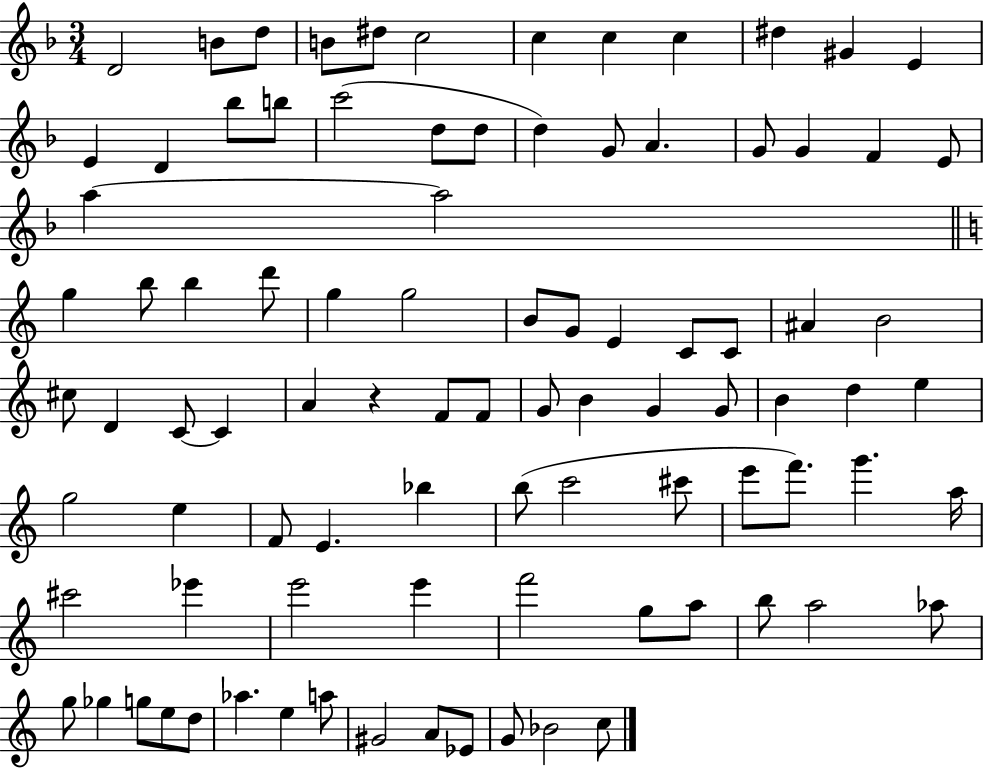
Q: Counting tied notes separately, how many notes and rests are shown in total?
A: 92